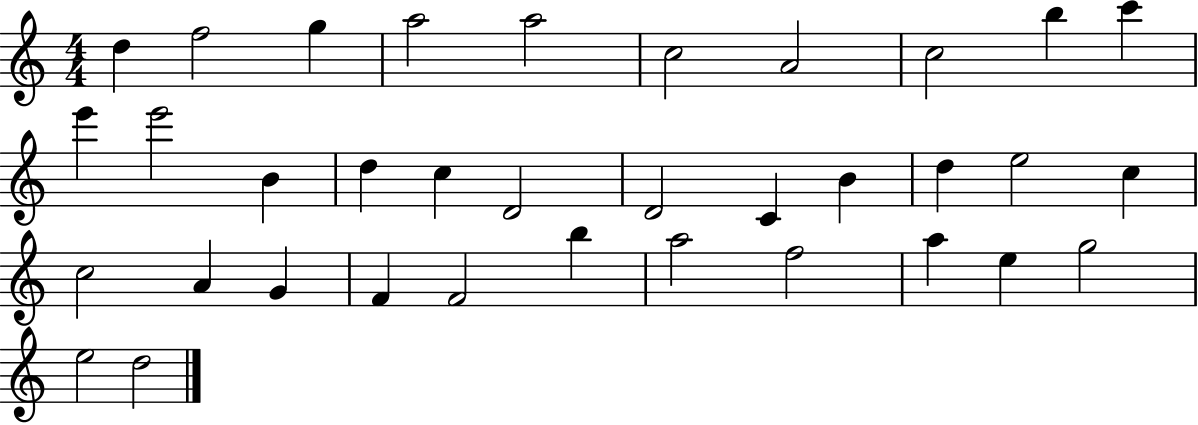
{
  \clef treble
  \numericTimeSignature
  \time 4/4
  \key c \major
  d''4 f''2 g''4 | a''2 a''2 | c''2 a'2 | c''2 b''4 c'''4 | \break e'''4 e'''2 b'4 | d''4 c''4 d'2 | d'2 c'4 b'4 | d''4 e''2 c''4 | \break c''2 a'4 g'4 | f'4 f'2 b''4 | a''2 f''2 | a''4 e''4 g''2 | \break e''2 d''2 | \bar "|."
}